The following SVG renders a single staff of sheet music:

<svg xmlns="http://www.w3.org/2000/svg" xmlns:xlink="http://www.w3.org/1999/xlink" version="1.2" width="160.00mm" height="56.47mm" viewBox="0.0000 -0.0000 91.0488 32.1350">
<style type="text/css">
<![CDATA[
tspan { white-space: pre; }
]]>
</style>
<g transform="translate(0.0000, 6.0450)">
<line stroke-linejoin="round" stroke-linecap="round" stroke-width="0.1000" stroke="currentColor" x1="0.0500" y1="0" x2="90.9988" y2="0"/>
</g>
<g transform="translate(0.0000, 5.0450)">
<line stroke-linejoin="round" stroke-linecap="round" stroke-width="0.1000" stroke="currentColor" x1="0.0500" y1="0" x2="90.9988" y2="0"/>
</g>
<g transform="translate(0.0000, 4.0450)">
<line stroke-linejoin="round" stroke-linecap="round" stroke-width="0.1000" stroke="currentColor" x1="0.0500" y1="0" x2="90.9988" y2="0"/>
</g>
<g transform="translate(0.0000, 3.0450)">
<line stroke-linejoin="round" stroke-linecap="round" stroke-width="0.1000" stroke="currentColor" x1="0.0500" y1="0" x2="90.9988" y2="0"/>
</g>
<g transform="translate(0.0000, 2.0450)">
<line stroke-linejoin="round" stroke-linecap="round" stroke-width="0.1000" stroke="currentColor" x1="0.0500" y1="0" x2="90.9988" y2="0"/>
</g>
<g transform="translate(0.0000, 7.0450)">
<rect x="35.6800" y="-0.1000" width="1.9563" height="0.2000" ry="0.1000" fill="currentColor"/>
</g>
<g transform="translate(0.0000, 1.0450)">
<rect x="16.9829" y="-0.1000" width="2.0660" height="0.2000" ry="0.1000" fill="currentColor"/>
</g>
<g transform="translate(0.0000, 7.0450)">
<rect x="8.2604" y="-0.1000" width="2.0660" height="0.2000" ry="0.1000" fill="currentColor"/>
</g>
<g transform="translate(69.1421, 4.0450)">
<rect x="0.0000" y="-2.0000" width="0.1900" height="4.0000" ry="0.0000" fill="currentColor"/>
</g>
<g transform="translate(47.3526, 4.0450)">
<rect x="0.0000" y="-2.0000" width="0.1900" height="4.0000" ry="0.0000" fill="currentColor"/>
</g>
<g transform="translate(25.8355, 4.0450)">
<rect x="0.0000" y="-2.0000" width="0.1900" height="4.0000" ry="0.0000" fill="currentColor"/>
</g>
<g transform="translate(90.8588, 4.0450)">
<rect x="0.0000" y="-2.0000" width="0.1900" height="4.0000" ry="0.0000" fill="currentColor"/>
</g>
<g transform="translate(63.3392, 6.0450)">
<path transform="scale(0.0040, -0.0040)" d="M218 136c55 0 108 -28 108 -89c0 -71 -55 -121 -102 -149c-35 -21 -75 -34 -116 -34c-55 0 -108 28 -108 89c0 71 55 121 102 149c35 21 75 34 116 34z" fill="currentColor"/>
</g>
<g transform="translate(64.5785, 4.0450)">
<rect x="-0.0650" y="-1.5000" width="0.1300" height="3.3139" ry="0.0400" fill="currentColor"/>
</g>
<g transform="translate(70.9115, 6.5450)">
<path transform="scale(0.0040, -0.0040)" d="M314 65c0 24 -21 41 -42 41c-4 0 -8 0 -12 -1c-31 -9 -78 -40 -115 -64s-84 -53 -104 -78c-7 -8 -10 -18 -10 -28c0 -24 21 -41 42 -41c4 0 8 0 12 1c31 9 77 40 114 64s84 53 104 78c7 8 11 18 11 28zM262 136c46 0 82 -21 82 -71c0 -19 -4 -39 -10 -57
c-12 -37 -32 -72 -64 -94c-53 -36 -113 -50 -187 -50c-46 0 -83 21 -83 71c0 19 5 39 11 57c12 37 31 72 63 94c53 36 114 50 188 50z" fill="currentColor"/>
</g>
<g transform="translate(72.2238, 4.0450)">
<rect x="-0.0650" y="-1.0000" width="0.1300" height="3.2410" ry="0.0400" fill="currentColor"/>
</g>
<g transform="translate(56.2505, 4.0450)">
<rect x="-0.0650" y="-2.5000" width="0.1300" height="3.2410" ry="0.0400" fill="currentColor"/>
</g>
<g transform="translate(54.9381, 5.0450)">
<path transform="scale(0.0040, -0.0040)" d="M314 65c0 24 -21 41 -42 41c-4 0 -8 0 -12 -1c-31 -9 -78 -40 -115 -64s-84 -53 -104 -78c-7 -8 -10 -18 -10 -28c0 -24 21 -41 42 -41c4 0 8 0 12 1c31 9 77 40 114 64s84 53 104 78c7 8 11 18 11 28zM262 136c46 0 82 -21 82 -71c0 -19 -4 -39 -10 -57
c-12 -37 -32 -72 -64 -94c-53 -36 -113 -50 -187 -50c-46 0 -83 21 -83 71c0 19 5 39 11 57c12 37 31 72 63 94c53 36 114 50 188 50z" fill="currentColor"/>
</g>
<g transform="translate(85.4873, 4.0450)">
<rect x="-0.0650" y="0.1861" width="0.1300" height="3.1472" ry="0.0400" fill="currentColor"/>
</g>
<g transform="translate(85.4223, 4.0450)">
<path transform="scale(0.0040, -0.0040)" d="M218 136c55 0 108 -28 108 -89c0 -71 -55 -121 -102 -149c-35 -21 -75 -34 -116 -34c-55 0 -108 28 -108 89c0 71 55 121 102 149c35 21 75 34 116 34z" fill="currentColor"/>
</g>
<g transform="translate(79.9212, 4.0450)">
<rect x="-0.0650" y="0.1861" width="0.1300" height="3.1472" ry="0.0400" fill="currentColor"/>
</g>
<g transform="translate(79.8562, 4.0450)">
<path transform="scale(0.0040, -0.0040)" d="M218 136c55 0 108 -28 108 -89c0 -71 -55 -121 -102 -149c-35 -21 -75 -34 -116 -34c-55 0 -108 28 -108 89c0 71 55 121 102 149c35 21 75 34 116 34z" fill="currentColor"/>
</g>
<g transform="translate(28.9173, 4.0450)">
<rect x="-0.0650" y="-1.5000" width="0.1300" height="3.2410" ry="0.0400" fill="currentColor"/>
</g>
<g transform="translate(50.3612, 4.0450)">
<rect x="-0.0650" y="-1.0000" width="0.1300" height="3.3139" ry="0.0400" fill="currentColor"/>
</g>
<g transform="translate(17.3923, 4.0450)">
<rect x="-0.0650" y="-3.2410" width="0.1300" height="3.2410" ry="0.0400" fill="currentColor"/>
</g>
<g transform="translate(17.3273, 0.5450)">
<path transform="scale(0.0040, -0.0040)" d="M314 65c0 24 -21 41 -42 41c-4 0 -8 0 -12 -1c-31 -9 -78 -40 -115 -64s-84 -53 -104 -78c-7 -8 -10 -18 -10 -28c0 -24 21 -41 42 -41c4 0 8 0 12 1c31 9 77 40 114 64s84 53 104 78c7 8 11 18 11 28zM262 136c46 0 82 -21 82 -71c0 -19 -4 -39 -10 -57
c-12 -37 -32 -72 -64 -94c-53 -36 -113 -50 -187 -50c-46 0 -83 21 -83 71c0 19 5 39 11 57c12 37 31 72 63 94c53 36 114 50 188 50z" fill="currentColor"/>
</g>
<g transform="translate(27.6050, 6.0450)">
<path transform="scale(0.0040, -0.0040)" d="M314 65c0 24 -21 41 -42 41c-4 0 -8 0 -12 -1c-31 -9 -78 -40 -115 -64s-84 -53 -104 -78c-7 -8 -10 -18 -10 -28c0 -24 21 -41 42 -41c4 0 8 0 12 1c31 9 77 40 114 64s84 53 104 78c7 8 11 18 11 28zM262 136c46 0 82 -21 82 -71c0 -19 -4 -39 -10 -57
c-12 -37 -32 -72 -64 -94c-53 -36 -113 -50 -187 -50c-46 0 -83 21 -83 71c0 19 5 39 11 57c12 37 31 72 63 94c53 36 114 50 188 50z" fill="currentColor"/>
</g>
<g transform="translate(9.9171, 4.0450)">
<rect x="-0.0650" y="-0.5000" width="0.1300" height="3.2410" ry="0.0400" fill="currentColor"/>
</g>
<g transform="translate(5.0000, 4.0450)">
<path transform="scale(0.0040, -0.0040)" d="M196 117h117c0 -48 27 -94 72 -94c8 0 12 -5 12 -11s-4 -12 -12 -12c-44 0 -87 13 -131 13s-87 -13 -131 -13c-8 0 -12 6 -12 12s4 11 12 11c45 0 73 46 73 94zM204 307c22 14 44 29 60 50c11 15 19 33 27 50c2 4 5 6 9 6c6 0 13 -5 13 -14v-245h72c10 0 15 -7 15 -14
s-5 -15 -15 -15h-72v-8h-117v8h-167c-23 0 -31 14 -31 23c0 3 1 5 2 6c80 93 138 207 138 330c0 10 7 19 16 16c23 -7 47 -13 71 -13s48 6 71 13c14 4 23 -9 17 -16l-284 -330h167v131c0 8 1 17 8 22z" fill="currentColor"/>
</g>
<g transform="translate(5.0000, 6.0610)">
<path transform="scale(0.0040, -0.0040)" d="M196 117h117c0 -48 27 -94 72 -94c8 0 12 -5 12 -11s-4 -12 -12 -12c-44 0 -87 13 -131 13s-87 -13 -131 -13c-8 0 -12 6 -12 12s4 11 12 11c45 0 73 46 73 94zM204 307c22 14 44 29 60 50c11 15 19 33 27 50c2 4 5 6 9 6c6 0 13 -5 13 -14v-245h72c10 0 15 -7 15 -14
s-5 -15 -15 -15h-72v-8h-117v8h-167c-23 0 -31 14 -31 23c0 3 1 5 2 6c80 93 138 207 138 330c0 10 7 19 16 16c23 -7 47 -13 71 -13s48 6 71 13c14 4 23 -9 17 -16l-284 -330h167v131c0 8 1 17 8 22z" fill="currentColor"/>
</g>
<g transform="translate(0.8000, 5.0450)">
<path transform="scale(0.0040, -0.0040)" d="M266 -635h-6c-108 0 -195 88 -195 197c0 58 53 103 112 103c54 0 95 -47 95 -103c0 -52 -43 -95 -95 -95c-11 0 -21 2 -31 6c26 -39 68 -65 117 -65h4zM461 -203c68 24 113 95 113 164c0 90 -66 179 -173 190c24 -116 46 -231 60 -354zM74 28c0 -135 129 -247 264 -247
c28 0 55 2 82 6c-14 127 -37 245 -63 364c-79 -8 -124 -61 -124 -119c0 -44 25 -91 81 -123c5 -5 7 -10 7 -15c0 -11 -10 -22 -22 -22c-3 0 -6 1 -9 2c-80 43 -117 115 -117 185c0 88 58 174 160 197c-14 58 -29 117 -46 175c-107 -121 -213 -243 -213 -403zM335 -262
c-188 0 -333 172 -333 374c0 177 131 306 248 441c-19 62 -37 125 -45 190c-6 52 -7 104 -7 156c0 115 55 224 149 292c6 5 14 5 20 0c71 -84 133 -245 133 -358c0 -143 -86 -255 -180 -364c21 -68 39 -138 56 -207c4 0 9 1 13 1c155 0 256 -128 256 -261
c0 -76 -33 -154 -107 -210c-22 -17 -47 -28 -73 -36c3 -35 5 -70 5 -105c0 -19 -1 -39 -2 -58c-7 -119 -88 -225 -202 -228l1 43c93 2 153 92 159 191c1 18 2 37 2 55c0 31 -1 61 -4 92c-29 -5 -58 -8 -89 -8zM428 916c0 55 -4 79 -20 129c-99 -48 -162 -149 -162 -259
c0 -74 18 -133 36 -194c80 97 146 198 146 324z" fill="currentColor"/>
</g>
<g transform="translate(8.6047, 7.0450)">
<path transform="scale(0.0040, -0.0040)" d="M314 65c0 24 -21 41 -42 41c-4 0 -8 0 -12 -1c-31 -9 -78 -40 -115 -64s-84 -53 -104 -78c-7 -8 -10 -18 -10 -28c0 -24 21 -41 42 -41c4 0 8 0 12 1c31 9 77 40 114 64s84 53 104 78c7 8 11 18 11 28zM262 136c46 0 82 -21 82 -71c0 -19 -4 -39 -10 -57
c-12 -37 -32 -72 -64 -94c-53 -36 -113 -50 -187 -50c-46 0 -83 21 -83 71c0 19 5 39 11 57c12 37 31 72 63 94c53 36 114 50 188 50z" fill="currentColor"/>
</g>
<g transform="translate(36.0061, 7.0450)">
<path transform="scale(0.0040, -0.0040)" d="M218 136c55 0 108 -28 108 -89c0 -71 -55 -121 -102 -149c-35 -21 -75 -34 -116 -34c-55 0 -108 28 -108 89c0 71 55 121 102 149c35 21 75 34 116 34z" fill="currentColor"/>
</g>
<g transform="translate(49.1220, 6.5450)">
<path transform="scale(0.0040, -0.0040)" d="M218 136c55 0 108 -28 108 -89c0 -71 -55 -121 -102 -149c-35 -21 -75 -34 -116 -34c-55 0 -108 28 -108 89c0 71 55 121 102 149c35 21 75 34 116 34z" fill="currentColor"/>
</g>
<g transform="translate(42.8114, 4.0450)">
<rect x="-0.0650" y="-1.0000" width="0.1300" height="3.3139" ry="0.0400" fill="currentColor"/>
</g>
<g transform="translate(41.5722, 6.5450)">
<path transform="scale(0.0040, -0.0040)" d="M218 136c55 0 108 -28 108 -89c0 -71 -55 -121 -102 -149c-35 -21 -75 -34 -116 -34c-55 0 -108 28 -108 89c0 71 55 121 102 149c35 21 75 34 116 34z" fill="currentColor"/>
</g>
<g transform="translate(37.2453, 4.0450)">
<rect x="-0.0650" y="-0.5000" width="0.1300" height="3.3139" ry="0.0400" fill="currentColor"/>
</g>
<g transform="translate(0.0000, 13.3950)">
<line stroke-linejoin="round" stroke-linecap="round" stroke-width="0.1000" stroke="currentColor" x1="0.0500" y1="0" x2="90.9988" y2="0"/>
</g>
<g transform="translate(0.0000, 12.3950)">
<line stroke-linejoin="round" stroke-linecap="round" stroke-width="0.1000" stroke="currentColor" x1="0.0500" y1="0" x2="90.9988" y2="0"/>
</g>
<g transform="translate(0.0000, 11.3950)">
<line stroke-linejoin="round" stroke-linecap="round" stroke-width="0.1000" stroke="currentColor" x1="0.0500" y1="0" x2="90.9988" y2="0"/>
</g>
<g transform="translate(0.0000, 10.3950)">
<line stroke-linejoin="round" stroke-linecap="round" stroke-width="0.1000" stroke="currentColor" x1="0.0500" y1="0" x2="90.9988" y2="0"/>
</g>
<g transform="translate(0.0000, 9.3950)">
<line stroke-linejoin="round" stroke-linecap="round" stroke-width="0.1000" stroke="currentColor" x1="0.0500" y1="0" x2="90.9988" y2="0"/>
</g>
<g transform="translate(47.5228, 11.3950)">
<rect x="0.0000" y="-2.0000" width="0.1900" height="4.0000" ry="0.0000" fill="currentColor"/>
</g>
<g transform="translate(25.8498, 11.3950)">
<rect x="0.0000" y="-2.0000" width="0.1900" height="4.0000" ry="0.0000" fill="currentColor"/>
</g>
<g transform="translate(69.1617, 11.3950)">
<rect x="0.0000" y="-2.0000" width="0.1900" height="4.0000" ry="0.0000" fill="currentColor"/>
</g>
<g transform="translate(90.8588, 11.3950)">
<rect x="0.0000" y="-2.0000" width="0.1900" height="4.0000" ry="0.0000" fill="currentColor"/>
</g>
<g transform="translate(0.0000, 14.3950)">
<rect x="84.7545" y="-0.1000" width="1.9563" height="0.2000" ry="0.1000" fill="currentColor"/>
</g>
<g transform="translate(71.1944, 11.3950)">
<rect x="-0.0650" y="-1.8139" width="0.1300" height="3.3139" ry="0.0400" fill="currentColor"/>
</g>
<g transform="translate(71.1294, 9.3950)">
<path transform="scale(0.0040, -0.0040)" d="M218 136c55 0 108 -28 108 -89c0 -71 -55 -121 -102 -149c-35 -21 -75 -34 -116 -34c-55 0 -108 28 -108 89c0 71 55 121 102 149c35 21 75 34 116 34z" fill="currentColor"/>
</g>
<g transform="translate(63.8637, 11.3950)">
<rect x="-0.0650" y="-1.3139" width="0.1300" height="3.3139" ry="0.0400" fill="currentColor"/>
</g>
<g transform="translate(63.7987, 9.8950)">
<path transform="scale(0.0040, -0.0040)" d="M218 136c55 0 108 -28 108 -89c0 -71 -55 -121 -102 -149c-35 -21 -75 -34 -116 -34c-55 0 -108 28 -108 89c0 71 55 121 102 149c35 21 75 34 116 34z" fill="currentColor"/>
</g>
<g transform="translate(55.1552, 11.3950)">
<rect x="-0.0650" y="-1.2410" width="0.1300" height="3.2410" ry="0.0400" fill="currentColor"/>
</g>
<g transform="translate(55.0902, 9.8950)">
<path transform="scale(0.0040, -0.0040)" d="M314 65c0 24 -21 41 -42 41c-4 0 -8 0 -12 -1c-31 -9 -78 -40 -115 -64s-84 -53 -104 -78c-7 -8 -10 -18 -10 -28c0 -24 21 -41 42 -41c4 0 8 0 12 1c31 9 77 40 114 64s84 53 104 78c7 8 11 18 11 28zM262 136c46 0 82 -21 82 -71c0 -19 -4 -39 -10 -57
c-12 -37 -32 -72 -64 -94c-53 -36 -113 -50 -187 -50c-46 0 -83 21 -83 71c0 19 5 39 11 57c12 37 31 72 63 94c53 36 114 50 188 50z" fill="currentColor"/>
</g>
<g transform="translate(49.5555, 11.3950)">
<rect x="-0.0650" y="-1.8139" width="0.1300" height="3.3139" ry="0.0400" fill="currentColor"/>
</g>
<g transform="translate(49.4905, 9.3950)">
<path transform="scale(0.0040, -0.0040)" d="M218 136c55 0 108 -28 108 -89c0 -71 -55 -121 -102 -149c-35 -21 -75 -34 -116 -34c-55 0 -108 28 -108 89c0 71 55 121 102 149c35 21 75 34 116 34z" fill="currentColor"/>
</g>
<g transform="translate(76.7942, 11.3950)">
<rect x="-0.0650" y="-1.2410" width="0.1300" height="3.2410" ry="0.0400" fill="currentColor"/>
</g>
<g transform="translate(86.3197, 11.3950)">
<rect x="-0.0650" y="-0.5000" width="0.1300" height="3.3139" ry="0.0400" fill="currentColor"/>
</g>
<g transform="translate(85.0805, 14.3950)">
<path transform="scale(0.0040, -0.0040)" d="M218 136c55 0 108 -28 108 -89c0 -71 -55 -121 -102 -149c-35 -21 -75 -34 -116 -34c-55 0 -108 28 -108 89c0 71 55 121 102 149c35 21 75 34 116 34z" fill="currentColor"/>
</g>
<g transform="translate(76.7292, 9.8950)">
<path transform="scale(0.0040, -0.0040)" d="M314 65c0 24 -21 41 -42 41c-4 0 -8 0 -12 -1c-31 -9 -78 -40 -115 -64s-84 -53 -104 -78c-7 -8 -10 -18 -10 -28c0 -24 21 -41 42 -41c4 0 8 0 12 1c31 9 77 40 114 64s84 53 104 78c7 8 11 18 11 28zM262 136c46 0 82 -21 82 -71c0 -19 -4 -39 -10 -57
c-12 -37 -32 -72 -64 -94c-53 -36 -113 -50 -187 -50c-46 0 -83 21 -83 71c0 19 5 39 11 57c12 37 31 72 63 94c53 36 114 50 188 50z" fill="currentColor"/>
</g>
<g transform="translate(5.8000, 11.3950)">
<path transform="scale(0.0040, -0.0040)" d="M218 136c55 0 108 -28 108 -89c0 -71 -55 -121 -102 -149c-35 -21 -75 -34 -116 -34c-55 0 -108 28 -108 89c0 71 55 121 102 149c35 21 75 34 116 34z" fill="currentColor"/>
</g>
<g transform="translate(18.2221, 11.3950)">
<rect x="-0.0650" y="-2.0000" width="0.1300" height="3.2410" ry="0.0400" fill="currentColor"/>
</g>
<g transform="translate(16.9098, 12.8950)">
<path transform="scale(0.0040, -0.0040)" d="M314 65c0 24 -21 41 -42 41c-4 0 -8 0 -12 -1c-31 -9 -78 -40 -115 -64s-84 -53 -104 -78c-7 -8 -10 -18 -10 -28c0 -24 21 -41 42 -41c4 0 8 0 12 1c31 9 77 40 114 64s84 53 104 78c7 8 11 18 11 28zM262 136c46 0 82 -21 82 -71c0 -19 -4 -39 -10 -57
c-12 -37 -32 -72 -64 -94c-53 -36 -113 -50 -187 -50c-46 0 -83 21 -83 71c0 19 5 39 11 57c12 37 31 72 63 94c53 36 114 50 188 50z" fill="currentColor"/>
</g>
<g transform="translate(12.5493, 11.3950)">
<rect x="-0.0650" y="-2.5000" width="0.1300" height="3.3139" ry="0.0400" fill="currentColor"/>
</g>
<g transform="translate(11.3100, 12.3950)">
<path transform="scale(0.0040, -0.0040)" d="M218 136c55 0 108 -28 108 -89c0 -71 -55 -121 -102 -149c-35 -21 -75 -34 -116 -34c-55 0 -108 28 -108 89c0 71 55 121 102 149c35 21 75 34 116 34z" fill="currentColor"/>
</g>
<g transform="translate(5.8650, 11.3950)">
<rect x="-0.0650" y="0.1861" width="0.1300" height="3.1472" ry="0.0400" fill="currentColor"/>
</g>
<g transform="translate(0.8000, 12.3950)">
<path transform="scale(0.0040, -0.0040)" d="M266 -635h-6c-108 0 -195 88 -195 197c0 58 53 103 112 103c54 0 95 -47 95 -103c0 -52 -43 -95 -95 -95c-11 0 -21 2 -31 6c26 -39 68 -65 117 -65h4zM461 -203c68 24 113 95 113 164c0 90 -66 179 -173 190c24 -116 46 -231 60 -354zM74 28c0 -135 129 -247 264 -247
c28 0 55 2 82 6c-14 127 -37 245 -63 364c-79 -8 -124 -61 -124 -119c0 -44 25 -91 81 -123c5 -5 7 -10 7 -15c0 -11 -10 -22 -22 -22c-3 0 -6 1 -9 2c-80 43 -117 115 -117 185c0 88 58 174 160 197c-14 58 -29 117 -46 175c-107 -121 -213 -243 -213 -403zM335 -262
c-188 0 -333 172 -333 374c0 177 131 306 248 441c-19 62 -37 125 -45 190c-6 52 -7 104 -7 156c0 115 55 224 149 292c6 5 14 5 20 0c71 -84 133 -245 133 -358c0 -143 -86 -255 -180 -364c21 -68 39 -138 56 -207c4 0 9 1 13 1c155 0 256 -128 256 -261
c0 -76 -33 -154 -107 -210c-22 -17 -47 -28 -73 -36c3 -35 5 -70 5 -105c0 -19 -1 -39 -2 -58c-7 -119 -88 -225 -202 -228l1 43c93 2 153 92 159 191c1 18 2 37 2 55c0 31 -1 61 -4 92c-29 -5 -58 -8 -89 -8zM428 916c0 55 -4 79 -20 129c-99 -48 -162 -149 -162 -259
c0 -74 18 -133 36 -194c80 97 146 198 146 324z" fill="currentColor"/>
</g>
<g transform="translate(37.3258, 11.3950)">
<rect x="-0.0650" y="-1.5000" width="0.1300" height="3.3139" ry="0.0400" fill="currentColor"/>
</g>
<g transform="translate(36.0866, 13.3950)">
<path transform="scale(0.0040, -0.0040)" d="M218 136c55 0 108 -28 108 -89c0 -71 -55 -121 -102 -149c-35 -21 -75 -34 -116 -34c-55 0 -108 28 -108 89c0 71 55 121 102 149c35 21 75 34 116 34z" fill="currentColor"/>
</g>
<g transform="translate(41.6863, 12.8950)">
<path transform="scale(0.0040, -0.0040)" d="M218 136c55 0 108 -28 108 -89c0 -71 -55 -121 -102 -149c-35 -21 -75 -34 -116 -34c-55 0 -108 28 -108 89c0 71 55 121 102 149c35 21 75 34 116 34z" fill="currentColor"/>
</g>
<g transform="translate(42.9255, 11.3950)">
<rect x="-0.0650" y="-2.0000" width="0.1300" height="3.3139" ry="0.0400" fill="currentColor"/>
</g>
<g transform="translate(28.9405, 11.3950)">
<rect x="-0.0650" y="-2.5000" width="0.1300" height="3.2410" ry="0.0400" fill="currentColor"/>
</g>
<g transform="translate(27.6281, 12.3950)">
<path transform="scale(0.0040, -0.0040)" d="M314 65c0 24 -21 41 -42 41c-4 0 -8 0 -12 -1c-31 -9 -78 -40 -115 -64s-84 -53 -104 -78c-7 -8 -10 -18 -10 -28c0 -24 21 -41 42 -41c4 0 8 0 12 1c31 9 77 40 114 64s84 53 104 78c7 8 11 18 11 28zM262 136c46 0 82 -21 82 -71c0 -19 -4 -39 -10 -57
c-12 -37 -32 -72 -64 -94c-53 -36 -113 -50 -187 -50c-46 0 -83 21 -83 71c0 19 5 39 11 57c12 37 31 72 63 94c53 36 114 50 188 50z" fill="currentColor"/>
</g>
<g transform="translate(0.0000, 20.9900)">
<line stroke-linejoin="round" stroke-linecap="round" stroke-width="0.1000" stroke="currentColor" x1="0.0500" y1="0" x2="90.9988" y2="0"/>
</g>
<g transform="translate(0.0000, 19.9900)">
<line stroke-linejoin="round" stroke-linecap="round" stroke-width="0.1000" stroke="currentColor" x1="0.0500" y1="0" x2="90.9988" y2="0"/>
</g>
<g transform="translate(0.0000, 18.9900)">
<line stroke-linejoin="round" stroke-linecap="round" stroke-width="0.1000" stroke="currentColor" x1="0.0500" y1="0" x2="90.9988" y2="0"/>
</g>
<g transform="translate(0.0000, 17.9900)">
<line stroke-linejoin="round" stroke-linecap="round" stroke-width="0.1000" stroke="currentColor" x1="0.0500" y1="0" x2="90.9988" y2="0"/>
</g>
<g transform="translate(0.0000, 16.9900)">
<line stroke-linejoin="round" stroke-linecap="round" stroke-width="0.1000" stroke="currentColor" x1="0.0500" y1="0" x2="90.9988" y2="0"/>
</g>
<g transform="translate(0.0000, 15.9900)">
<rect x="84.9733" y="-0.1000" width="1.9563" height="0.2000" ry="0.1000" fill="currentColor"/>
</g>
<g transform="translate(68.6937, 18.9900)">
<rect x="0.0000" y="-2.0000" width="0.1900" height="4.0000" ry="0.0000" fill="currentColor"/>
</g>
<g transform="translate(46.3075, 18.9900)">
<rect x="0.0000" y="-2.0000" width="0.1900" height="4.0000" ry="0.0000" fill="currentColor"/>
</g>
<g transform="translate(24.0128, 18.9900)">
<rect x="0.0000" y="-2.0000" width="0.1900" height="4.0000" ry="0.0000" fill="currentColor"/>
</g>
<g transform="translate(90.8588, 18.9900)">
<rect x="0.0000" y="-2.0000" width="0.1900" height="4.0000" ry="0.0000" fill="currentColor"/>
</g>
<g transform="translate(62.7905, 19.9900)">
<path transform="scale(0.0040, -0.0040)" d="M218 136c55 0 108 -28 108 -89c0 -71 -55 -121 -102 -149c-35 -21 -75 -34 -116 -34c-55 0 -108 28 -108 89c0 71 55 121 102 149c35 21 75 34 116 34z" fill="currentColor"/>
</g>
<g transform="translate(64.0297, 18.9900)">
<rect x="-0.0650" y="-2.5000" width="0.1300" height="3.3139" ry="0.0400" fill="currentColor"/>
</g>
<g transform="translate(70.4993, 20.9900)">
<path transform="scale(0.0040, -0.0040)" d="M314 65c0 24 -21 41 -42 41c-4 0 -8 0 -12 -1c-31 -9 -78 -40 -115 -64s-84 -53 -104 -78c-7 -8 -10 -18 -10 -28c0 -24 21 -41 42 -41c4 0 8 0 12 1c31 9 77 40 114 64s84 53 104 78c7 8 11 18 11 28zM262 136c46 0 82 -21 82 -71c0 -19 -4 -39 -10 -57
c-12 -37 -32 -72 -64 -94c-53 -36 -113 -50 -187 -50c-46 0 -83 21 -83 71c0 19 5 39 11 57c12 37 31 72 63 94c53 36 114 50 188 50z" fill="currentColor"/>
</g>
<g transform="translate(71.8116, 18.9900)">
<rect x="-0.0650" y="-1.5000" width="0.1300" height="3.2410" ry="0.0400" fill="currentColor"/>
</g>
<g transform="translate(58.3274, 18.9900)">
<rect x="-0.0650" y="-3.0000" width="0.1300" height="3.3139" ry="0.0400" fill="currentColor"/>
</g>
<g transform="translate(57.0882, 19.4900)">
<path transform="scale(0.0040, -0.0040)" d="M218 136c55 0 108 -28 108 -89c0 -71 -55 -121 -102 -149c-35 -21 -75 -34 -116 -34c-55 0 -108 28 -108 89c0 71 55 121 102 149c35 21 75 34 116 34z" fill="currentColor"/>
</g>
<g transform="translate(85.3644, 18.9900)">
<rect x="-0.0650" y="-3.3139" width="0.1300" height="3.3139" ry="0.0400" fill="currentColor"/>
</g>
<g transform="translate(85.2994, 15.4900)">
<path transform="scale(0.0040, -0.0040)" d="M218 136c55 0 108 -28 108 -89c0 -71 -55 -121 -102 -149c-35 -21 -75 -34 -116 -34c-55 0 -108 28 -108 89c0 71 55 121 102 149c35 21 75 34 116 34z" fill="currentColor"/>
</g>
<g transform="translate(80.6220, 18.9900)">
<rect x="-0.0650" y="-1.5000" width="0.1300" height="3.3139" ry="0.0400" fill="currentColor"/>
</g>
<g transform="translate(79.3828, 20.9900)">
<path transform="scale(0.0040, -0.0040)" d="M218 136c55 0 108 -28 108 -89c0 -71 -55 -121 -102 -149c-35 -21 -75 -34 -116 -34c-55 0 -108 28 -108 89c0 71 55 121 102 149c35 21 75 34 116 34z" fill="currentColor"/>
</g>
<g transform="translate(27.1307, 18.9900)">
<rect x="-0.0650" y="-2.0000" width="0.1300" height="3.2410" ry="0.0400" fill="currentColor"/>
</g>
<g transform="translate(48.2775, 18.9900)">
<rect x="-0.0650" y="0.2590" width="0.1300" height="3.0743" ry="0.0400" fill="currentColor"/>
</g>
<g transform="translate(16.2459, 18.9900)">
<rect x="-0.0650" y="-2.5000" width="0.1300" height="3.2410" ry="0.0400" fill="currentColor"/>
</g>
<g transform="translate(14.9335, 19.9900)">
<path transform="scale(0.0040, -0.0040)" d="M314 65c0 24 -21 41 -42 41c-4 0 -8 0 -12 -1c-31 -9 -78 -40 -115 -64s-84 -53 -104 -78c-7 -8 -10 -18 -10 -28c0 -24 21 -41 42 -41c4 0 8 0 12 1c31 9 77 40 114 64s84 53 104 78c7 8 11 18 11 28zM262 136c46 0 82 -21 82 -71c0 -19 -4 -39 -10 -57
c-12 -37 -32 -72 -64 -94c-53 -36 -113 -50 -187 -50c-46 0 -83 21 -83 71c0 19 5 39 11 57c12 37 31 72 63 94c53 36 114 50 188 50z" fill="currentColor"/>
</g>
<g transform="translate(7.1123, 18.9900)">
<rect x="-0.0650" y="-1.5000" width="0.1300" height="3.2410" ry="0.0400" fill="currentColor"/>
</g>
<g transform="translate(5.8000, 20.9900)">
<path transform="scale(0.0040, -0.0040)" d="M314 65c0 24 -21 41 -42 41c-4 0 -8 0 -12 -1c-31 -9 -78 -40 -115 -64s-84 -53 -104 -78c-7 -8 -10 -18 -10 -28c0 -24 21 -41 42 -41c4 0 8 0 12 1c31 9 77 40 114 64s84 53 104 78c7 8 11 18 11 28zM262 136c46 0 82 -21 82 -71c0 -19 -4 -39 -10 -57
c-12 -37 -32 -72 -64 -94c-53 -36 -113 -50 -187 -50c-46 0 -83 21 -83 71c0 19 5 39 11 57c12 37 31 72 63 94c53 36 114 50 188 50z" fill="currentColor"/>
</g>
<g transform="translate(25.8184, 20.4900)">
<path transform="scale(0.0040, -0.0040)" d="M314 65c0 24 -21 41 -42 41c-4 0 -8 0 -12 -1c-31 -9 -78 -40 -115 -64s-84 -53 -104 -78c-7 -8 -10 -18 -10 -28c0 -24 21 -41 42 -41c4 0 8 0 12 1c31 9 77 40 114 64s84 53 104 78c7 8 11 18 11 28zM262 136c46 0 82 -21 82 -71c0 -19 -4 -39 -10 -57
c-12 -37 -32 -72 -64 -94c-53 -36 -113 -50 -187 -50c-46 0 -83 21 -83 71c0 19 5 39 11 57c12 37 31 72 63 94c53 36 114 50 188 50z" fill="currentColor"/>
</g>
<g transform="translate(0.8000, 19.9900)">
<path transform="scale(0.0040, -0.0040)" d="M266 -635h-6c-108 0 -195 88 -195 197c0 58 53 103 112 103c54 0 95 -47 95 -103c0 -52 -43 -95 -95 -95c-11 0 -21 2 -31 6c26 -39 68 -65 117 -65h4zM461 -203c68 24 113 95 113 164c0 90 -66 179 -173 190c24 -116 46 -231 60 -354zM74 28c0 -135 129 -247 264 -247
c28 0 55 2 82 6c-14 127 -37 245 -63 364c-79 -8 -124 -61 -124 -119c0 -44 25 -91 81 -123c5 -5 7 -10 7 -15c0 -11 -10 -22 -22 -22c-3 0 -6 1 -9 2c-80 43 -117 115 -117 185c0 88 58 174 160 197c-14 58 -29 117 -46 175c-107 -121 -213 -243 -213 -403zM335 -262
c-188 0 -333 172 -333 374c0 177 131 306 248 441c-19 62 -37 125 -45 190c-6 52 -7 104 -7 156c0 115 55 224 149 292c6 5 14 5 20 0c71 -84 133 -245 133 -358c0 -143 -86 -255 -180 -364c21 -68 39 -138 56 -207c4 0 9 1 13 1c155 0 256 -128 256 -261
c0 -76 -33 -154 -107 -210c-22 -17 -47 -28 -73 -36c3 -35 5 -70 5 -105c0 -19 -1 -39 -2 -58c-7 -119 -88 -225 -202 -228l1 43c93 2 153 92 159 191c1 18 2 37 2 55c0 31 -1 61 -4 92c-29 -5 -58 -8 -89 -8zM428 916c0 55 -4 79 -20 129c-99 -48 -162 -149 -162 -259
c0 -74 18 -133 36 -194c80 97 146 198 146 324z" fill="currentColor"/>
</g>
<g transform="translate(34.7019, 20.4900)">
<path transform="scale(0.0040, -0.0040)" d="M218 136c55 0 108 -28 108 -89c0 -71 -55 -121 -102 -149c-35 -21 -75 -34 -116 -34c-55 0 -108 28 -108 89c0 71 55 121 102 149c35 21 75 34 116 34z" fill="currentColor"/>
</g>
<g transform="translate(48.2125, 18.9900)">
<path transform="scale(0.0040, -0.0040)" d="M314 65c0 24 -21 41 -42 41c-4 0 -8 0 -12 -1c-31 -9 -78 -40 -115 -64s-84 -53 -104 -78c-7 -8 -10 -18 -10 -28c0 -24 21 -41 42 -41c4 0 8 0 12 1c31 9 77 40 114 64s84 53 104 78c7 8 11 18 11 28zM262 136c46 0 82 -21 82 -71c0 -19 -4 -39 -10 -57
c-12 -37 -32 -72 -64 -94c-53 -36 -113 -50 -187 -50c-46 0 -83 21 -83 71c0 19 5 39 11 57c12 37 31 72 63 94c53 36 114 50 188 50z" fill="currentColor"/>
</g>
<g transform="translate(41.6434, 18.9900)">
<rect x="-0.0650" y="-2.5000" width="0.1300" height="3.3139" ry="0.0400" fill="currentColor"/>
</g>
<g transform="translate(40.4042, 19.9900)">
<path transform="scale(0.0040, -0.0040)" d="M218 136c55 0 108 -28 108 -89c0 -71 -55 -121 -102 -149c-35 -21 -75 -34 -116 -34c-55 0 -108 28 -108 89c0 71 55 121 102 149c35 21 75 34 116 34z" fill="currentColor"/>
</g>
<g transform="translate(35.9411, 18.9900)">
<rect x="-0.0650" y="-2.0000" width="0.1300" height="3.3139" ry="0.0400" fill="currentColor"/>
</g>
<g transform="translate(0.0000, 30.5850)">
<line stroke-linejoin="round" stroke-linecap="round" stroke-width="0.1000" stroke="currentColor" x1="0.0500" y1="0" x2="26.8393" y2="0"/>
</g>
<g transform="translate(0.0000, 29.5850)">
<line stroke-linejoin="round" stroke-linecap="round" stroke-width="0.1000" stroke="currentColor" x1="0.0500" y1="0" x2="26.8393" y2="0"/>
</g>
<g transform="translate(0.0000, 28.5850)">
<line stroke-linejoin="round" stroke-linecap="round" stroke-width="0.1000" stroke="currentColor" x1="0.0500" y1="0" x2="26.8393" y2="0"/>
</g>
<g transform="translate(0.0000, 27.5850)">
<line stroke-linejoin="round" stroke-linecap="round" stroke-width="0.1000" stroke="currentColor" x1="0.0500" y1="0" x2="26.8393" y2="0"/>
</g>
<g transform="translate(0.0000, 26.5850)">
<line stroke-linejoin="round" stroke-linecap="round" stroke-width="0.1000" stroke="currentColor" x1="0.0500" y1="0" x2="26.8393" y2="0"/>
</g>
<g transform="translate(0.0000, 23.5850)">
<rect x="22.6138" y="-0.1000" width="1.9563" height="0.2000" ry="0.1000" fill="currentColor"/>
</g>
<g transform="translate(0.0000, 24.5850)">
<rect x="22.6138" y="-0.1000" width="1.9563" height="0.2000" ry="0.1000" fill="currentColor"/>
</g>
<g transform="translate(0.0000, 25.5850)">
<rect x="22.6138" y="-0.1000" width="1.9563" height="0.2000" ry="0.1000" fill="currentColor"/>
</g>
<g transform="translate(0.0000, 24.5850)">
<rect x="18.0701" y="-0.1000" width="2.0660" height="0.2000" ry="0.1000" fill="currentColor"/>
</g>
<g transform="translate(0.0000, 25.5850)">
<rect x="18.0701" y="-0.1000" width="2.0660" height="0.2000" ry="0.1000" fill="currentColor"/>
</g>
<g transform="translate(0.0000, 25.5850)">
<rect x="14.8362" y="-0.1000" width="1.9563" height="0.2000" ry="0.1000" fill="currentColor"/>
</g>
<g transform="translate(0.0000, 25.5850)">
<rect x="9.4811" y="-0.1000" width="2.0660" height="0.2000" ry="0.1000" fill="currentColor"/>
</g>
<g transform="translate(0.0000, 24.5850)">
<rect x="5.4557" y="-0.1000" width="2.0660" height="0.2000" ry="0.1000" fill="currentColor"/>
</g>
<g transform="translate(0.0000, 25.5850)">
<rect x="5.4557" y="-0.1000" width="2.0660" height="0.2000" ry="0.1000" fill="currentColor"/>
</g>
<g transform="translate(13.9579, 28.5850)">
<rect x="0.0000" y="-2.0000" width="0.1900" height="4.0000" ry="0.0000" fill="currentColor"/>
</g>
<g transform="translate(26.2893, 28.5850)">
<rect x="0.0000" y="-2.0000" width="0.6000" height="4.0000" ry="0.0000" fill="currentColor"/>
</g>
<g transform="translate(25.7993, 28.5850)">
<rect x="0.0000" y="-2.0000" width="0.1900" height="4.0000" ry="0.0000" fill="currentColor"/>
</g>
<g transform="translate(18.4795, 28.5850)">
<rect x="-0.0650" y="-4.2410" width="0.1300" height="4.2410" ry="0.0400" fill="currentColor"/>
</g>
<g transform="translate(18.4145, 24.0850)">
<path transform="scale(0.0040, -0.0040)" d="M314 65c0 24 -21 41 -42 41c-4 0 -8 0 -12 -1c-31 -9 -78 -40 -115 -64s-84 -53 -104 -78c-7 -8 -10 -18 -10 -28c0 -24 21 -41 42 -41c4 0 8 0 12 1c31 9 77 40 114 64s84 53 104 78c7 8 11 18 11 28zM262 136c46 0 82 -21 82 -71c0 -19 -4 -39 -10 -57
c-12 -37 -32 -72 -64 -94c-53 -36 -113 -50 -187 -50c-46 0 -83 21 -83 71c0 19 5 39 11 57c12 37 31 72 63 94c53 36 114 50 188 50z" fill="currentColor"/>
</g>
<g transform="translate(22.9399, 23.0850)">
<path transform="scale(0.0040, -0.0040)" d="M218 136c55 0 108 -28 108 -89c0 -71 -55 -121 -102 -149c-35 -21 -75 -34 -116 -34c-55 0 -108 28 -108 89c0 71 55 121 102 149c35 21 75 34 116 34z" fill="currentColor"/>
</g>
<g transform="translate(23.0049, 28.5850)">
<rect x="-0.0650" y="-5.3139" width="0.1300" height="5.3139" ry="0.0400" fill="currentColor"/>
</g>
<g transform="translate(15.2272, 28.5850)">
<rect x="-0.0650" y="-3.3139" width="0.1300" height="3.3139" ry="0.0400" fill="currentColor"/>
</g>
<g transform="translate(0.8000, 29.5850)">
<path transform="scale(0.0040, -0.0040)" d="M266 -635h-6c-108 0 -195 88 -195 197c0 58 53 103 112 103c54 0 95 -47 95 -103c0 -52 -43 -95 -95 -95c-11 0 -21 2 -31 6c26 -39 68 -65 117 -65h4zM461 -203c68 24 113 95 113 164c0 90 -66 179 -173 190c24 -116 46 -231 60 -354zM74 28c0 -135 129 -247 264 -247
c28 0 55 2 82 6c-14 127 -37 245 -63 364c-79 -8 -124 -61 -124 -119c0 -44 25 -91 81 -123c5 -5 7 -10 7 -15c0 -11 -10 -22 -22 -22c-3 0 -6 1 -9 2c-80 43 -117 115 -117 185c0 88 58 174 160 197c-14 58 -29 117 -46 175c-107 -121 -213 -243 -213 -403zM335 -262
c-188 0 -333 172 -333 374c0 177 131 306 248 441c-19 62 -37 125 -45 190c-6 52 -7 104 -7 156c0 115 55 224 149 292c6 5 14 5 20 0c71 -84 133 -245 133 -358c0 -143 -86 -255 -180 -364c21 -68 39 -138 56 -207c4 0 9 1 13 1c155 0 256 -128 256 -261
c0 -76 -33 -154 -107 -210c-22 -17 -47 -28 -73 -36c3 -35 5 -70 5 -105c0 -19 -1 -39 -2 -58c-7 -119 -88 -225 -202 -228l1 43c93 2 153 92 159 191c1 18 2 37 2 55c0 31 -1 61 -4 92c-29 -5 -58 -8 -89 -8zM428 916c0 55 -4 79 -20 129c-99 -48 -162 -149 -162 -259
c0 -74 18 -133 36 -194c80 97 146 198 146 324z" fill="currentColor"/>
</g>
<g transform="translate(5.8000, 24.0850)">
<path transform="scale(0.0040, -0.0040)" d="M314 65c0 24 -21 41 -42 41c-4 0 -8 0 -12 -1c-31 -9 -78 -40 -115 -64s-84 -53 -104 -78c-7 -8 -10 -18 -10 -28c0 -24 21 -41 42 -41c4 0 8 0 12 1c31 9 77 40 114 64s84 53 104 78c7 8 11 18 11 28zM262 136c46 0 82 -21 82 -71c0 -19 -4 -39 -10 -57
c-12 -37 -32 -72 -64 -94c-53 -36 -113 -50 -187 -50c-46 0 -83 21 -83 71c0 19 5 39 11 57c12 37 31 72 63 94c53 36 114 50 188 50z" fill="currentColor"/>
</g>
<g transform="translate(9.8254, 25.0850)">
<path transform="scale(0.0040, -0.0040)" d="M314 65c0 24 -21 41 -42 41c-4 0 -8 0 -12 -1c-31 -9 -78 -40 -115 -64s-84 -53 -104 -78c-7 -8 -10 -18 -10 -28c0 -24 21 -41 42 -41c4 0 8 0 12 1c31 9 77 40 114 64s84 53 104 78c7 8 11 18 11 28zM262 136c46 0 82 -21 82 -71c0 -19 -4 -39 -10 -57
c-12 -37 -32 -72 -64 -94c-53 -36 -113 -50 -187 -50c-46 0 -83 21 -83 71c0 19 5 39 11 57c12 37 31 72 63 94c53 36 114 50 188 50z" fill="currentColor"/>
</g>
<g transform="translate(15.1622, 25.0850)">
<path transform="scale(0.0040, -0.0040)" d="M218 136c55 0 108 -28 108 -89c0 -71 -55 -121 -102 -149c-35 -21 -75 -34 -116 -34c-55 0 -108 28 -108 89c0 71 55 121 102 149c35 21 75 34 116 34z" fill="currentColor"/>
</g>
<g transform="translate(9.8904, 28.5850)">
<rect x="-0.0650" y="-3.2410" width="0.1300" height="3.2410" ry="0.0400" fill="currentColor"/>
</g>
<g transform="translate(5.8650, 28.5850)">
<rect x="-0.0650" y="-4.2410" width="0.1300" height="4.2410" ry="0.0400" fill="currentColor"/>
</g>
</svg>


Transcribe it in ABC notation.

X:1
T:
M:4/4
L:1/8
K:C
C4 b4 | E4 C2 D2 | D2 G4 E2 | D4 B2 B2 |
B2 G2 F4 | G4 E2 F2 | f2 e4 e2 | f2 e4 C2 |
E4 G4 | F4 F2 G2 | B4 A2 G2 | E4 E2 b2 |
d'4 b4 | b2 d'4 f'2 |]